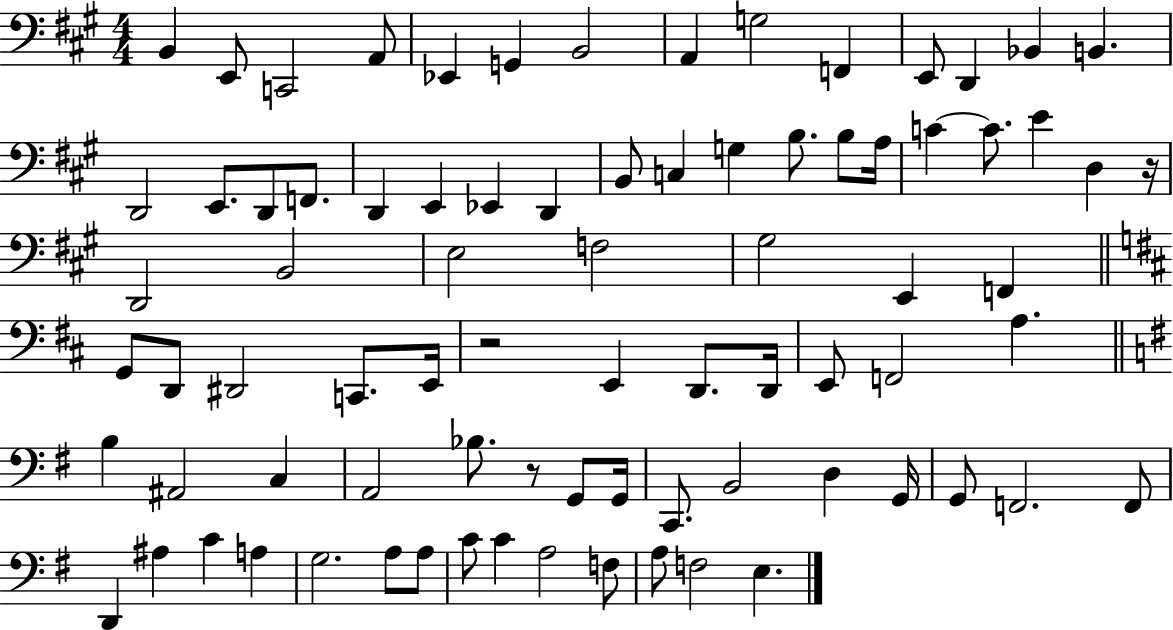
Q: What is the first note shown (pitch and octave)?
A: B2